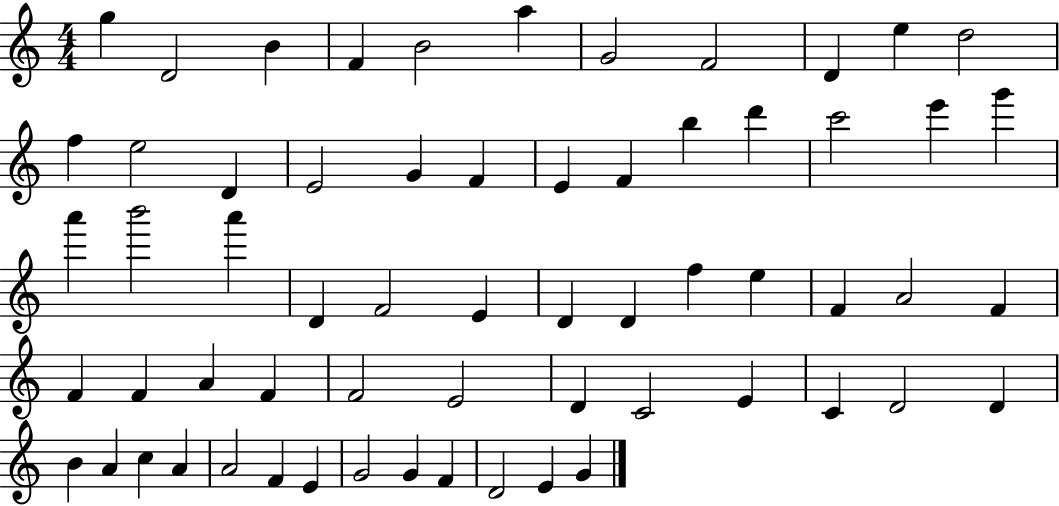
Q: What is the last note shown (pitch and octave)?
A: G4